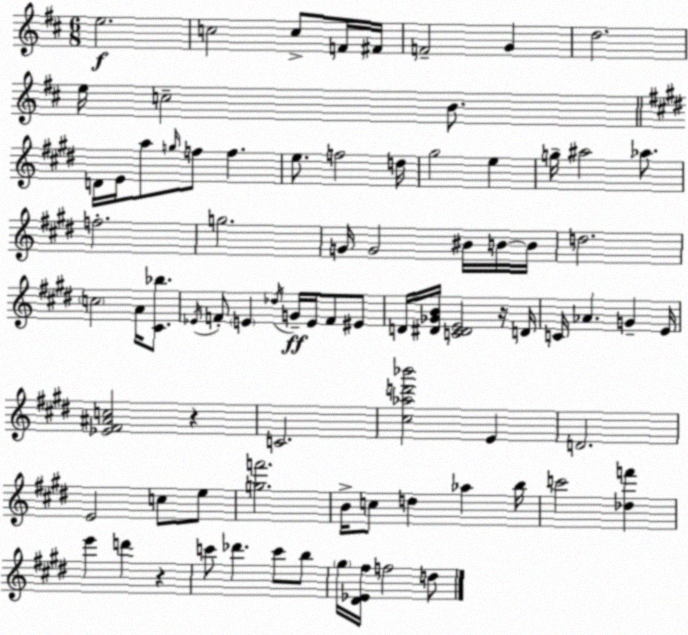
X:1
T:
M:6/8
L:1/8
K:D
!f!e6 | =c4 !accent!=c =F/2 ^F/2 | !tenuto!=F4 G2 | d6 |
e/2 !tenuto!=c4 B3/2 ||
K:E
=D/2 E/2 a {=g/2} =f =f3 | e3/2 =f4 =d/2 | g4 e2 | !tenuto!=g/2 ^a4 _a3/2 |
.=f6 | =g6 | =G/2 =G4 ^B/2 =B/2- =B/2 | =d6 |
=c4 A/2 [^C_b]3/2 | {/_E/2} .=F =E2 {/_d/2} !ff!!tenuto!=G/2 =E/2 =F ^E | =D/2 [^D_GB]/2 [=C^DE]4 z/2 =D/2 | =C/2 _A3 !tenuto!=G2 E/2 |
[_EF^A=c]4 z2 | =C6 | [c_a=d'_b']4 E2 | =D6 |
E4 =c e | [=g=f']6 | !accent!B/2 =c =d2 _a2 b/2 | =c'4 [_d=f']2 |
e'2 =d'2 z2 | =c' _d'3 =c' b | g/2 [D_Ef]/2 =f4 =d |]